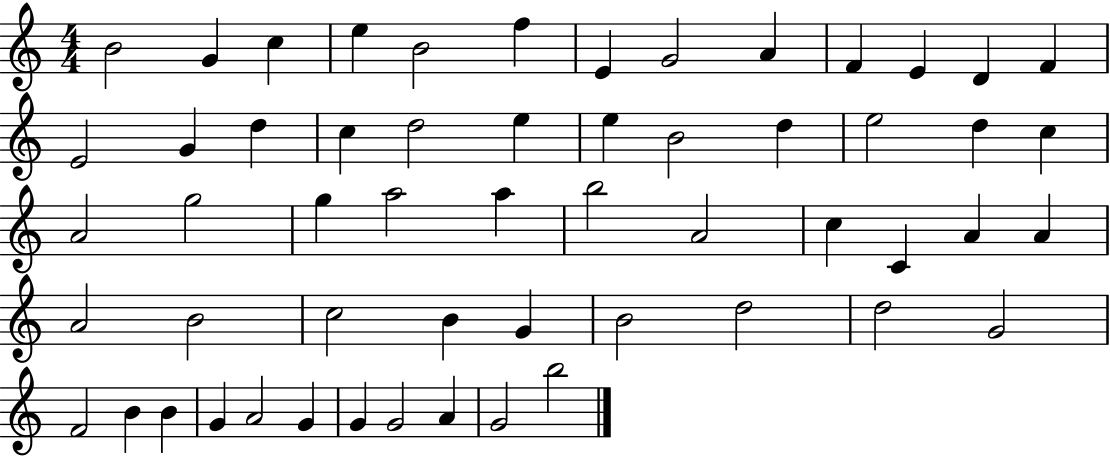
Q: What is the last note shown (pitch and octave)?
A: B5